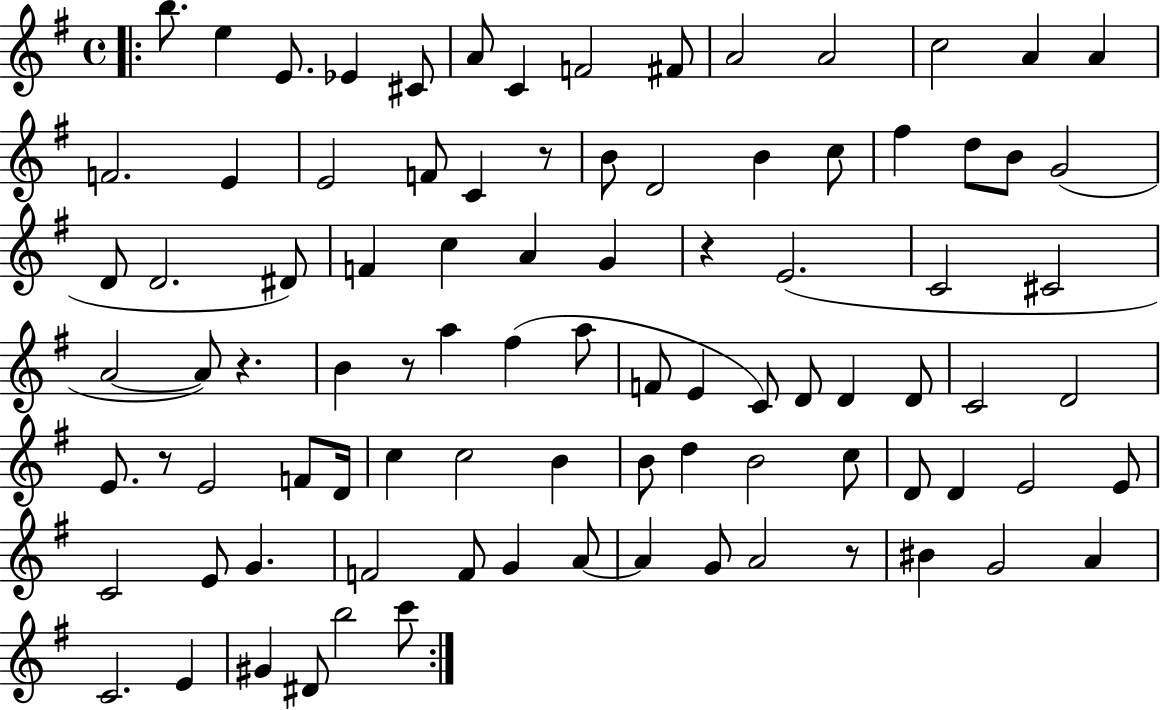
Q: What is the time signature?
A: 4/4